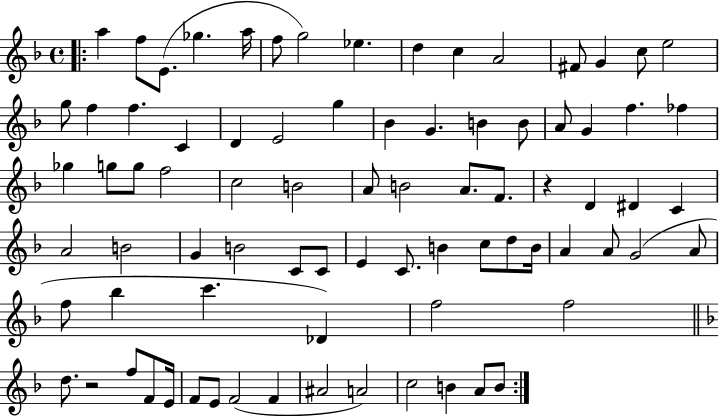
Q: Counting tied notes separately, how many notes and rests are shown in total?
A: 81